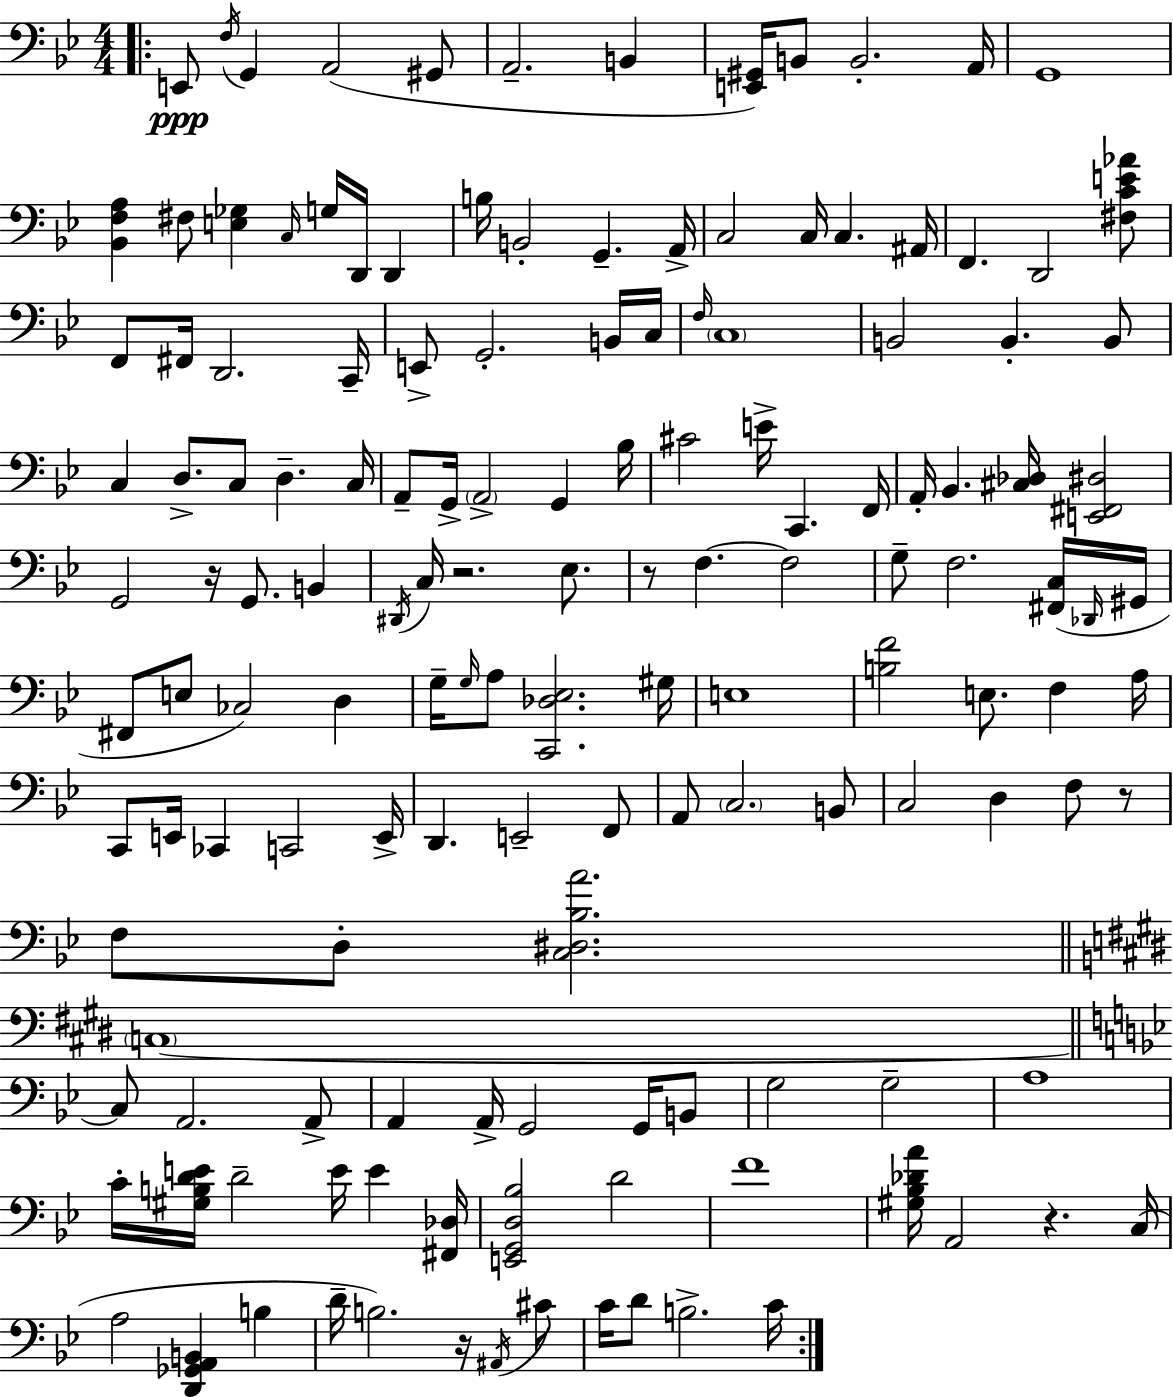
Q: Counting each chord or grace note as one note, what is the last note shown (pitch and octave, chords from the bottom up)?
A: C4